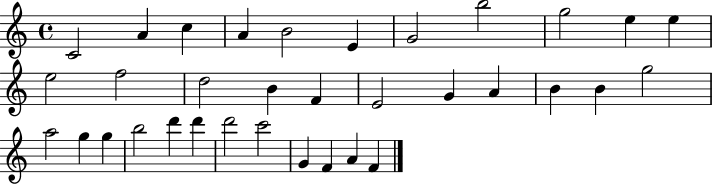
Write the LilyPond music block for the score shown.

{
  \clef treble
  \time 4/4
  \defaultTimeSignature
  \key c \major
  c'2 a'4 c''4 | a'4 b'2 e'4 | g'2 b''2 | g''2 e''4 e''4 | \break e''2 f''2 | d''2 b'4 f'4 | e'2 g'4 a'4 | b'4 b'4 g''2 | \break a''2 g''4 g''4 | b''2 d'''4 d'''4 | d'''2 c'''2 | g'4 f'4 a'4 f'4 | \break \bar "|."
}